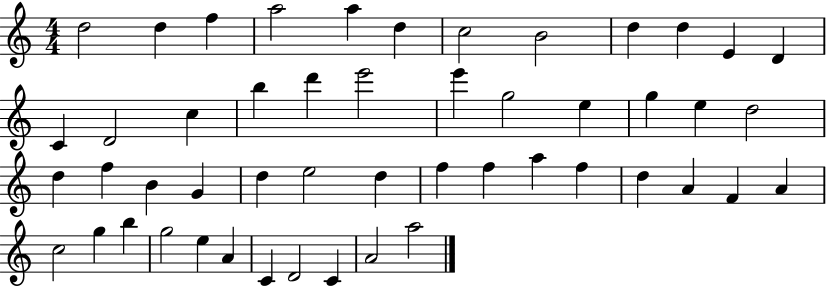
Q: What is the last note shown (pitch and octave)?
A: A5